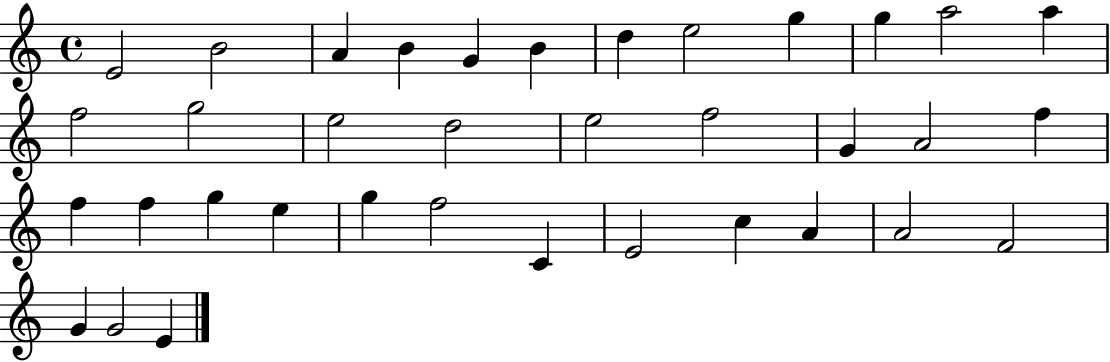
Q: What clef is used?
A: treble